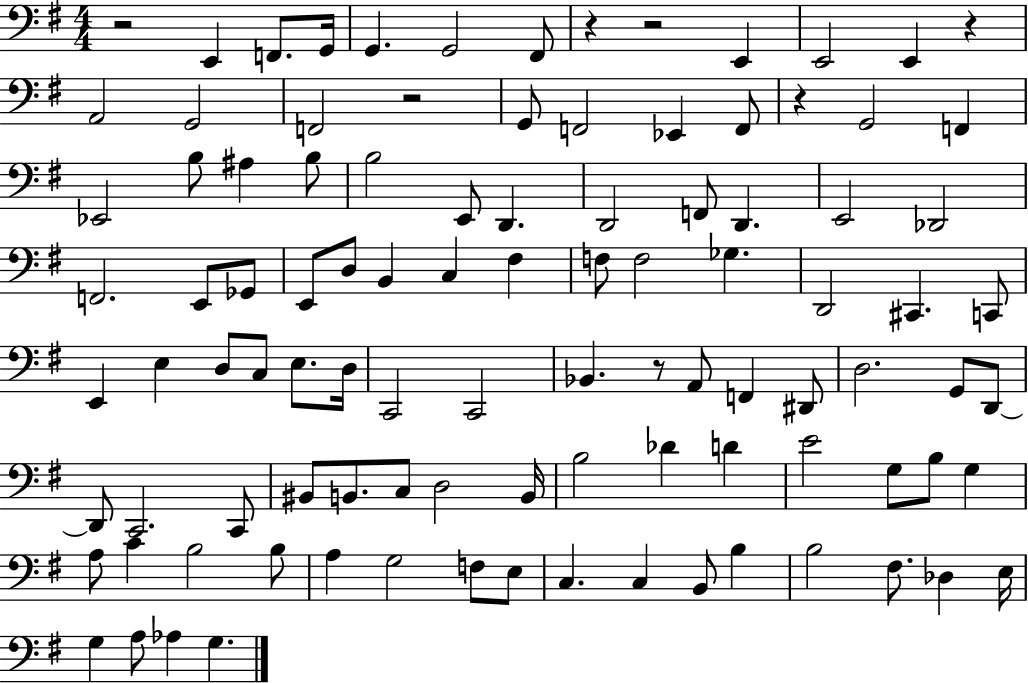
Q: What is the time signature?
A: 4/4